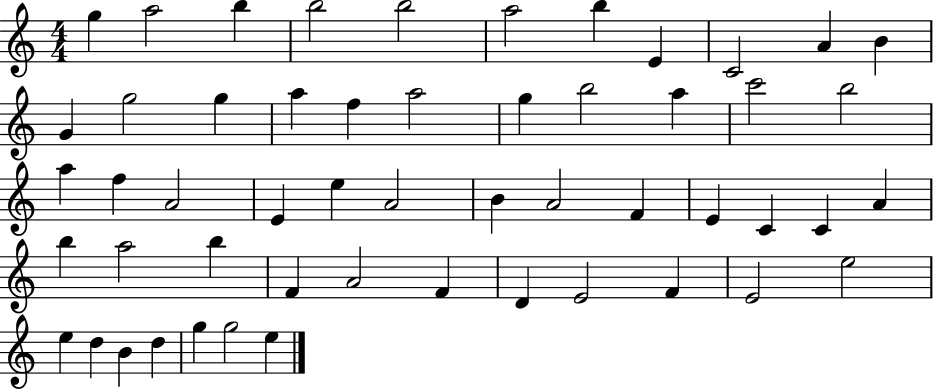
{
  \clef treble
  \numericTimeSignature
  \time 4/4
  \key c \major
  g''4 a''2 b''4 | b''2 b''2 | a''2 b''4 e'4 | c'2 a'4 b'4 | \break g'4 g''2 g''4 | a''4 f''4 a''2 | g''4 b''2 a''4 | c'''2 b''2 | \break a''4 f''4 a'2 | e'4 e''4 a'2 | b'4 a'2 f'4 | e'4 c'4 c'4 a'4 | \break b''4 a''2 b''4 | f'4 a'2 f'4 | d'4 e'2 f'4 | e'2 e''2 | \break e''4 d''4 b'4 d''4 | g''4 g''2 e''4 | \bar "|."
}